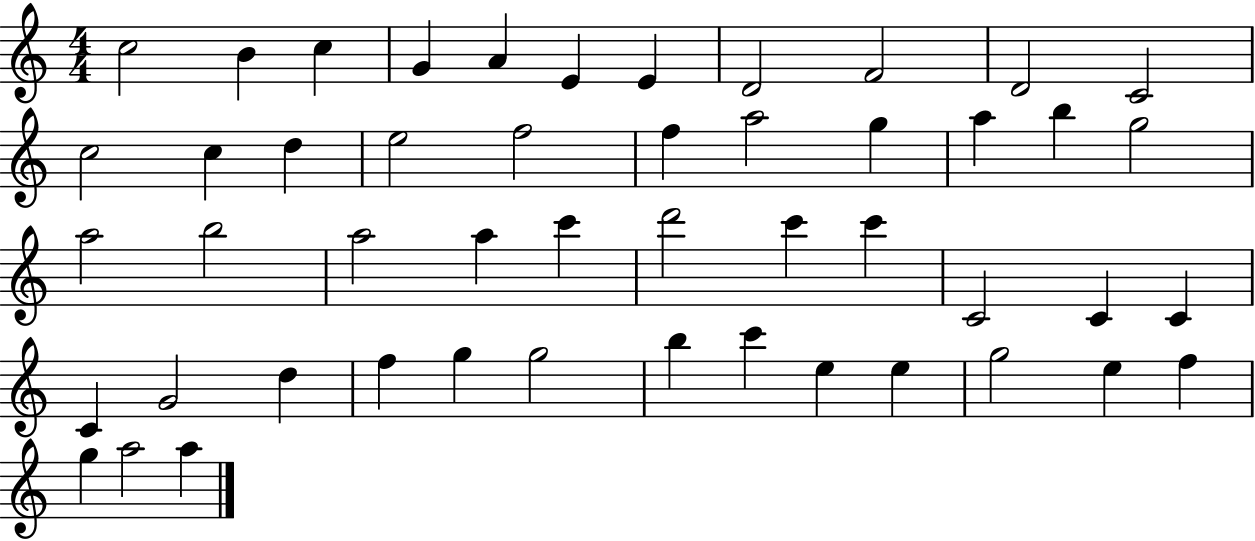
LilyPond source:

{
  \clef treble
  \numericTimeSignature
  \time 4/4
  \key c \major
  c''2 b'4 c''4 | g'4 a'4 e'4 e'4 | d'2 f'2 | d'2 c'2 | \break c''2 c''4 d''4 | e''2 f''2 | f''4 a''2 g''4 | a''4 b''4 g''2 | \break a''2 b''2 | a''2 a''4 c'''4 | d'''2 c'''4 c'''4 | c'2 c'4 c'4 | \break c'4 g'2 d''4 | f''4 g''4 g''2 | b''4 c'''4 e''4 e''4 | g''2 e''4 f''4 | \break g''4 a''2 a''4 | \bar "|."
}